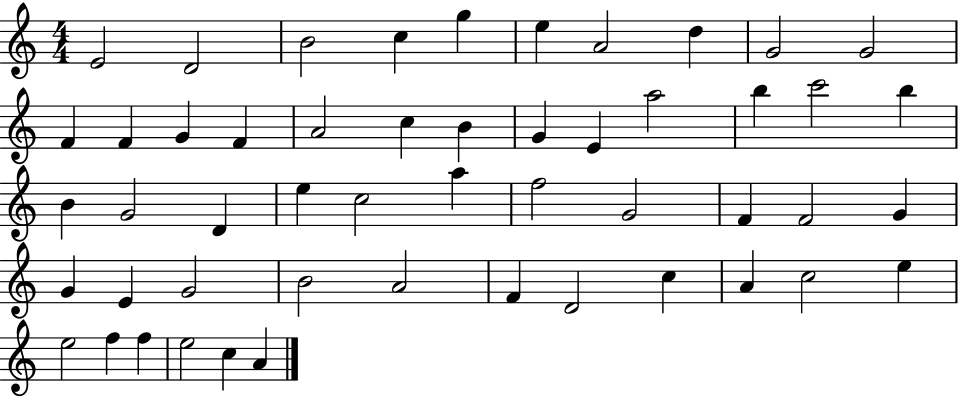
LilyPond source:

{
  \clef treble
  \numericTimeSignature
  \time 4/4
  \key c \major
  e'2 d'2 | b'2 c''4 g''4 | e''4 a'2 d''4 | g'2 g'2 | \break f'4 f'4 g'4 f'4 | a'2 c''4 b'4 | g'4 e'4 a''2 | b''4 c'''2 b''4 | \break b'4 g'2 d'4 | e''4 c''2 a''4 | f''2 g'2 | f'4 f'2 g'4 | \break g'4 e'4 g'2 | b'2 a'2 | f'4 d'2 c''4 | a'4 c''2 e''4 | \break e''2 f''4 f''4 | e''2 c''4 a'4 | \bar "|."
}